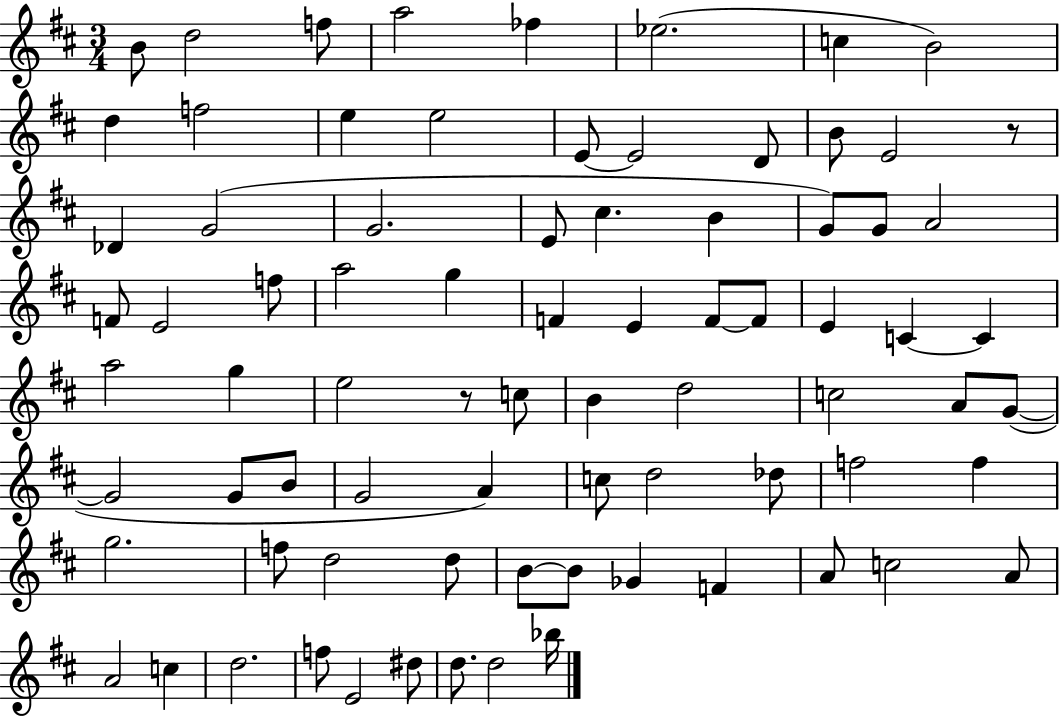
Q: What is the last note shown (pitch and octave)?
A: Bb5